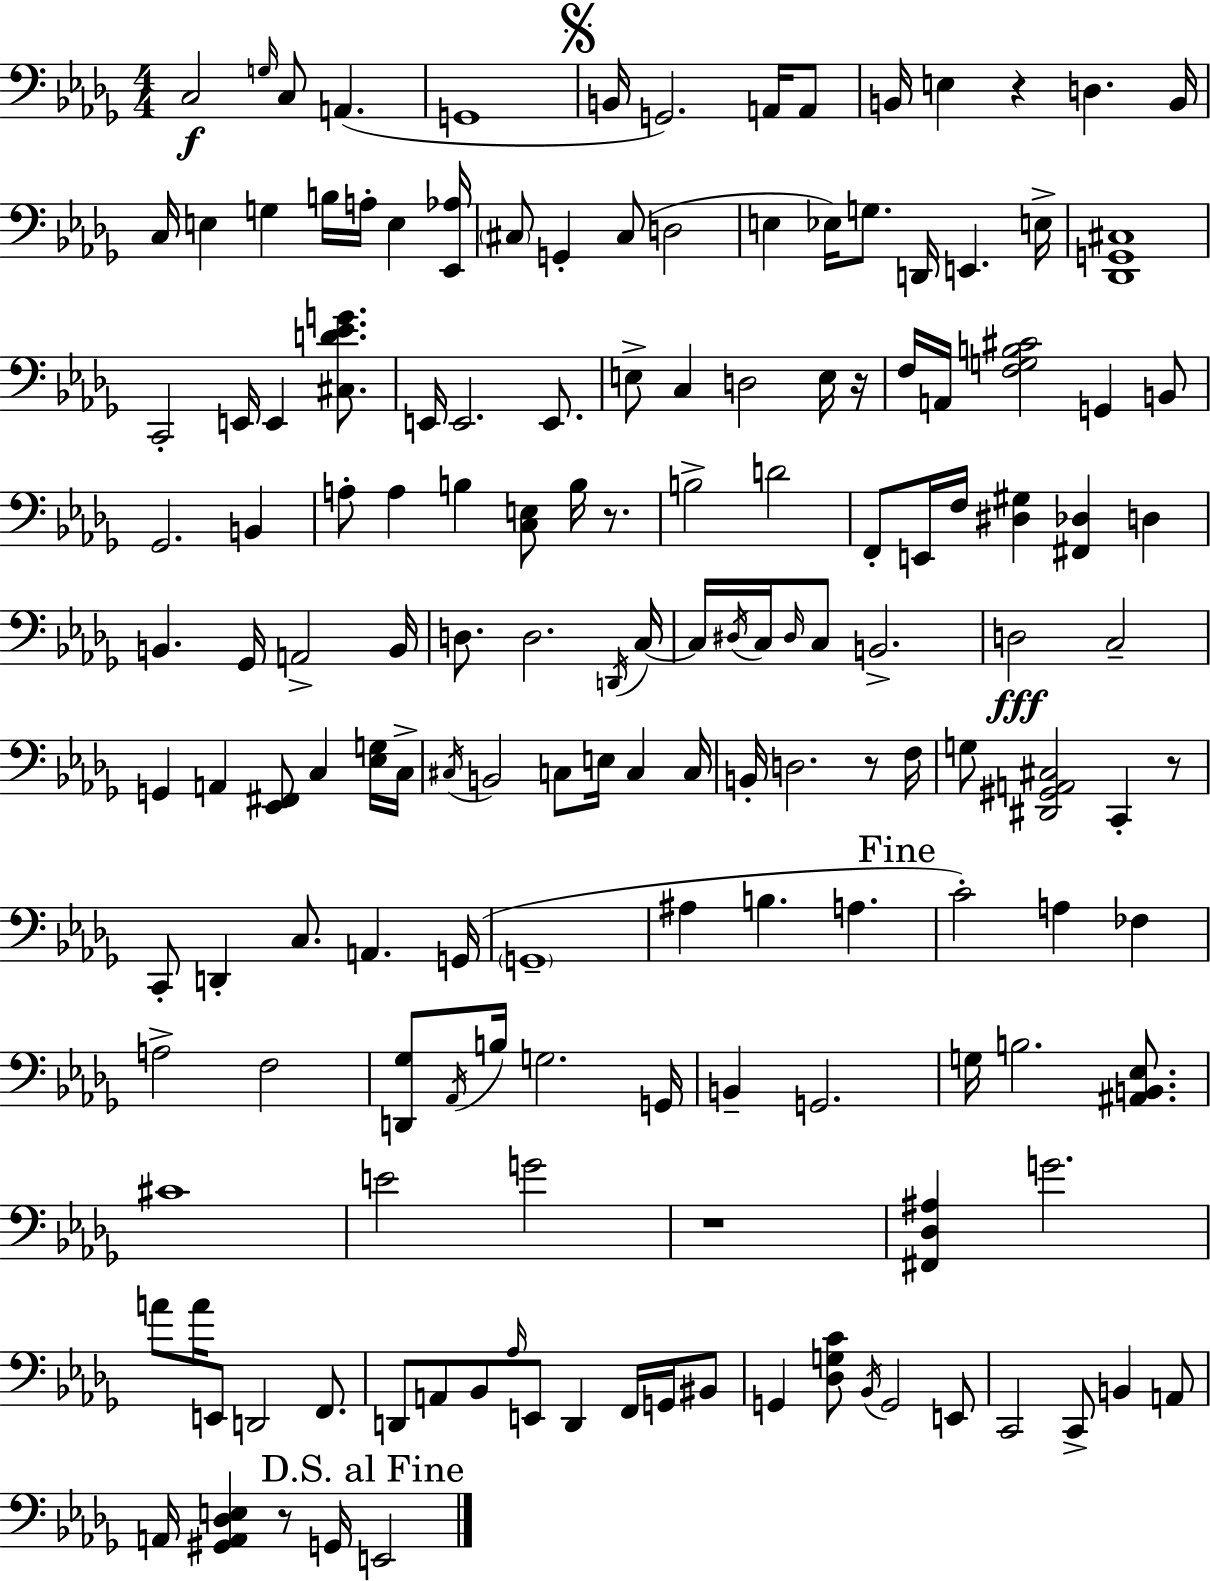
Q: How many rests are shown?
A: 7